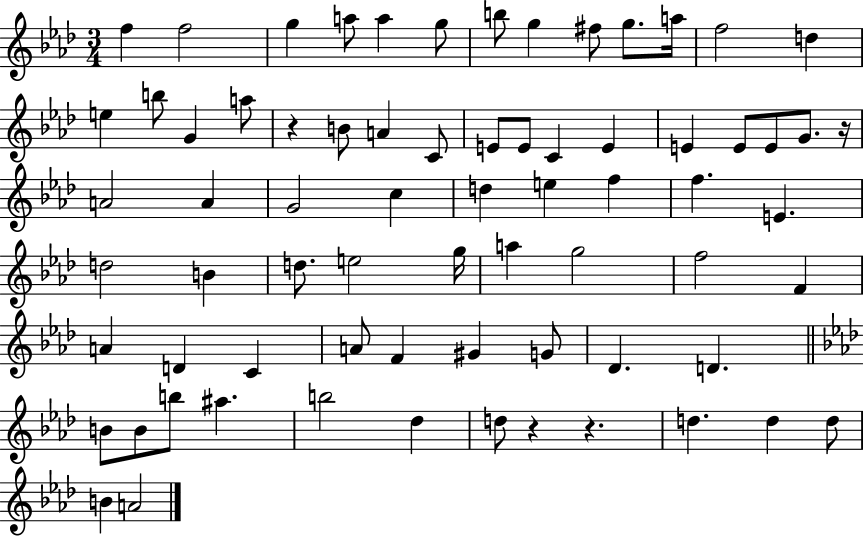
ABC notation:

X:1
T:
M:3/4
L:1/8
K:Ab
f2 f4 | g2 =a =a2 g | =b g2 ^f g3/2 =a/2 | f4 =d2 |
=e2 =b G2 =a | z2 =B =A2 C | =E =E C2 =E2 | =E2 =E =E G3/2 z/2 |
=A4 =A2 | G4 c2 | =d2 =e2 f2 | f3 =E3 |
=d4 =B2 | =d3/2 =e4 g/2 | =a2 g4 | f4 F2 |
=A2 =D2 C2 | =A F2 ^G2 =G | D3 =D3 ||
K:Fm
=B =B =b ^a3 | =b4 d2 | =d z2 z3 | =d3 =d2 =d |
=B2 =A4 |]